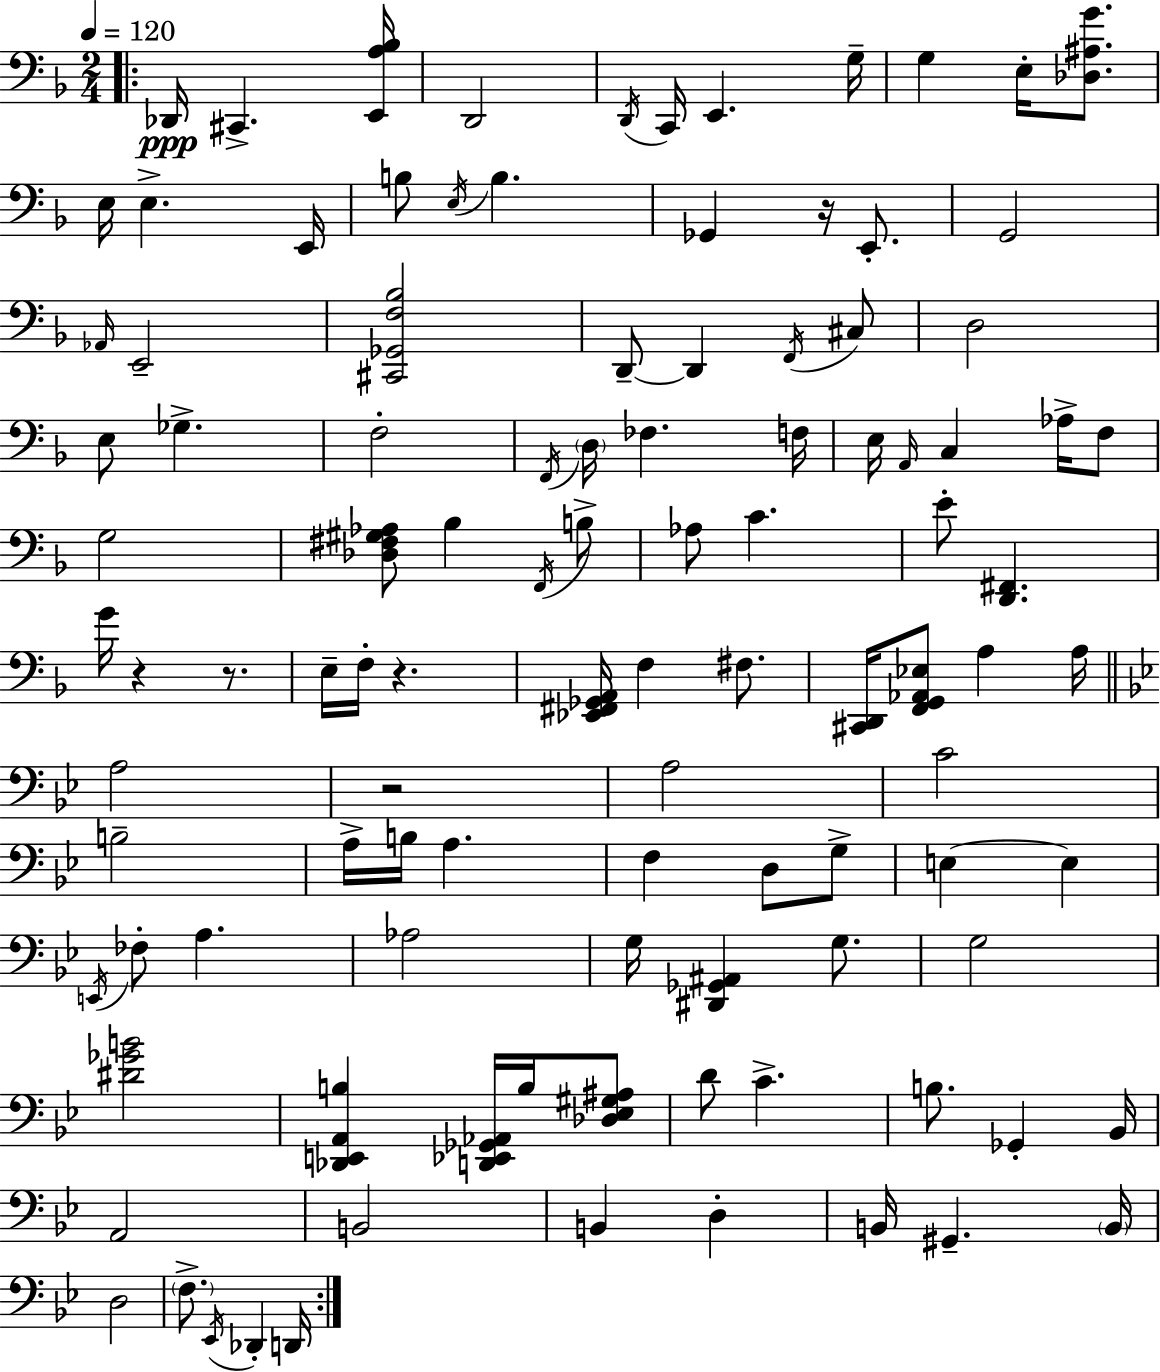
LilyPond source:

{
  \clef bass
  \numericTimeSignature
  \time 2/4
  \key f \major
  \tempo 4 = 120
  \repeat volta 2 { \bar ".|:" des,16\ppp cis,4.-> <e, a bes>16 | d,2 | \acciaccatura { d,16 } c,16 e,4. g16-- | g4 e16-. <des ais g'>8. | \break e16 e4.-> e,16 | b8 \acciaccatura { e16 } b4. | ges,4 r16 e,8.-. | g,2 | \break \grace { aes,16 } e,2-- | <cis, ges, f bes>2 | d,8--~ d,4 \acciaccatura { f,16 } cis8 | d2 | \break e8 ges4.-> | f2-. | \acciaccatura { f,16 } \parenthesize d16 fes4. f16 | e16 \grace { a,16 } c4 aes16-> f8 | \break g2 | <des fis gis aes>8 bes4 \acciaccatura { f,16 } b8-> | aes8 c'4. | e'8-. <d, fis,>4. | \break g'16 r4 r8. | e16-- f16-. r4. | <ees, fis, ges, a,>16 f4 fis8. | <cis, d,>16 <f, g, aes, ees>8 a4 a16 | \break \bar "||" \break \key bes \major a2 | r2 | a2 | c'2 | \break b2-- | a16-> b16 a4. | f4 d8 g8-> | e4~ e4 | \break \acciaccatura { e,16 } fes8-. a4. | aes2 | g16 <dis, ges, ais,>4 g8. | g2 | \break <dis' ges' b'>2 | <des, e, a, b>4 <d, ees, ges, aes,>16 b16 <des ees gis ais>8 | d'8 c'4.-> | b8. ges,4-. bes,16 | \break a,2 | b,2 | b,4 d4-. | b,16 gis,4.-- \parenthesize b,16 | \break d2 | \parenthesize f8.-> \acciaccatura { ees,16 } des,4-. d,16 | }
}